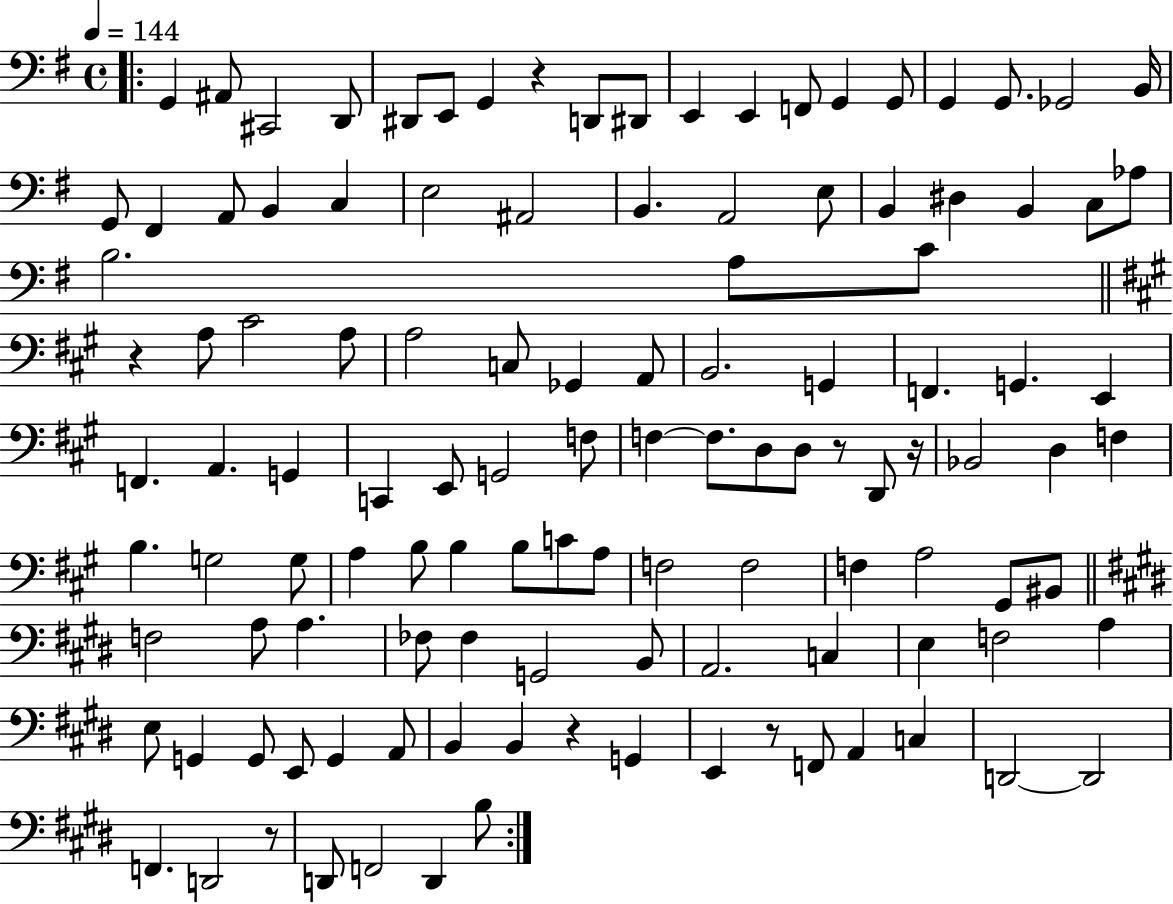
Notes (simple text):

G2/q A#2/e C#2/h D2/e D#2/e E2/e G2/q R/q D2/e D#2/e E2/q E2/q F2/e G2/q G2/e G2/q G2/e. Gb2/h B2/s G2/e F#2/q A2/e B2/q C3/q E3/h A#2/h B2/q. A2/h E3/e B2/q D#3/q B2/q C3/e Ab3/e B3/h. A3/e C4/e R/q A3/e C#4/h A3/e A3/h C3/e Gb2/q A2/e B2/h. G2/q F2/q. G2/q. E2/q F2/q. A2/q. G2/q C2/q E2/e G2/h F3/e F3/q F3/e. D3/e D3/e R/e D2/e R/s Bb2/h D3/q F3/q B3/q. G3/h G3/e A3/q B3/e B3/q B3/e C4/e A3/e F3/h F3/h F3/q A3/h G#2/e B#2/e F3/h A3/e A3/q. Fb3/e Fb3/q G2/h B2/e A2/h. C3/q E3/q F3/h A3/q E3/e G2/q G2/e E2/e G2/q A2/e B2/q B2/q R/q G2/q E2/q R/e F2/e A2/q C3/q D2/h D2/h F2/q. D2/h R/e D2/e F2/h D2/q B3/e